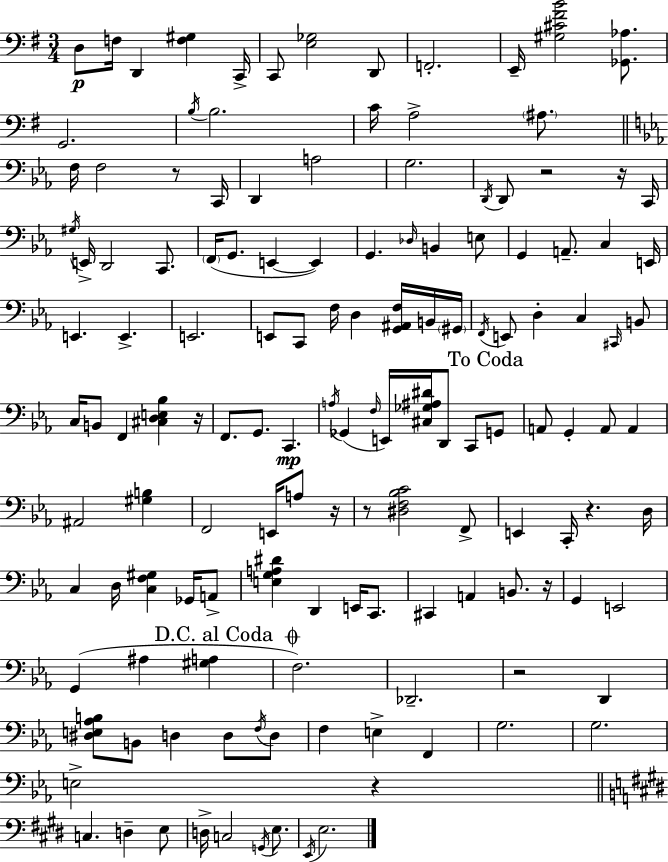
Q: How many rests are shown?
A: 10